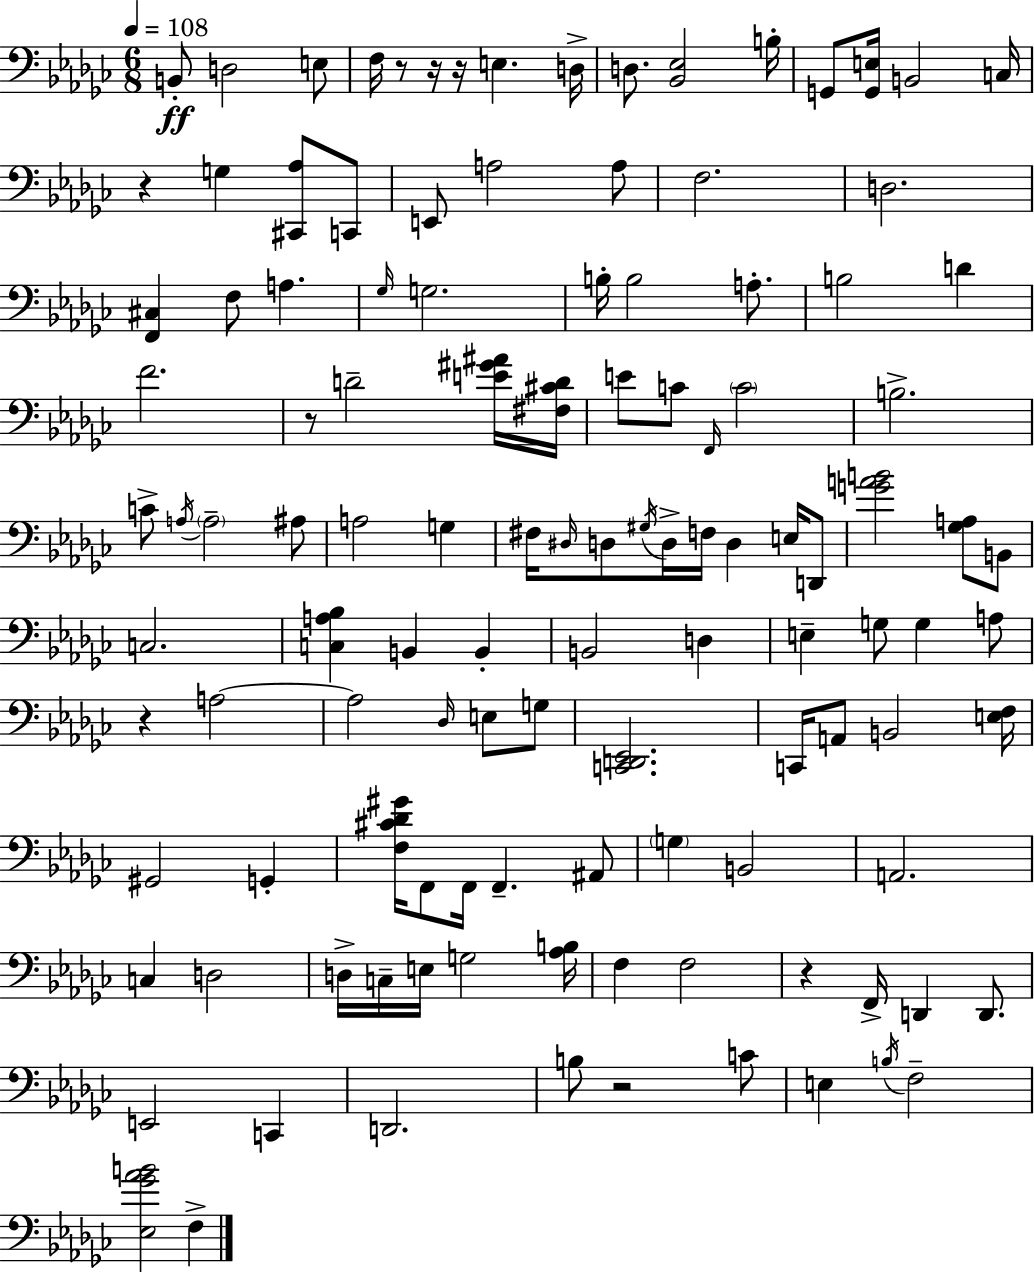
{
  \clef bass
  \numericTimeSignature
  \time 6/8
  \key ees \minor
  \tempo 4 = 108
  b,8-.\ff d2 e8 | f16 r8 r16 r16 e4. d16-> | d8. <bes, ees>2 b16-. | g,8 <g, e>16 b,2 c16 | \break r4 g4 <cis, aes>8 c,8 | e,8 a2 a8 | f2. | d2. | \break <f, cis>4 f8 a4. | \grace { ges16 } g2. | b16-. b2 a8.-. | b2 d'4 | \break f'2. | r8 d'2-- <e' gis' ais'>16 <fis cis' d'>16 | e'8 c'8 \grace { f,16 } \parenthesize c'2 | b2.-> | \break c'8-> \acciaccatura { a16 } \parenthesize a2-- ais8 | a2 g4 | fis16 \grace { dis16 } d8 \acciaccatura { gis16 } d16-> f16 d4 e16 d,8 | <g' a' b'>2 <ges a>8 b,8 | \break c2. | <c a bes>4 b,4 b,4-. | b,2 d4 | e4-- g8 g4 a8 | \break r4 a2~ | a2 \grace { des16 } e8 g8 | <c, d, ees,>2. | c,16 a,8 b,2 <e f>16 | \break gis,2 g,4-. | <f cis' des' gis'>16 f,8 f,16 f,4.-- ais,8 | \parenthesize g4 b,2 | a,2. | \break c4 d2 | d16-> c16-- e16 g2 <aes b>16 | f4 f2 | r4 f,16-> d,4 d,8. | \break e,2 c,4 | d,2. | b8 r2 c'8 | e4 \acciaccatura { b16 } f2-- | \break <ees ges' aes' b'>2 f4-> | \bar "|."
}